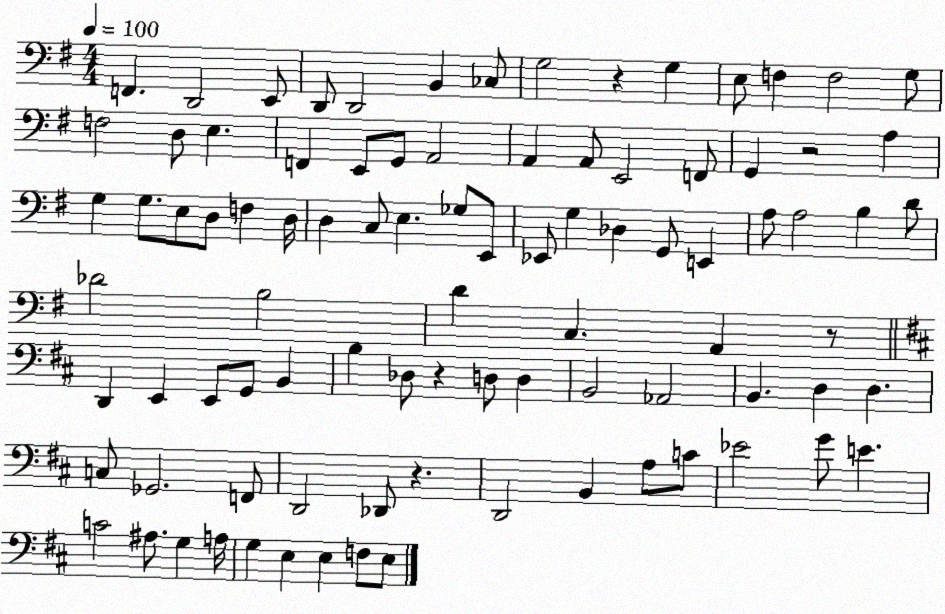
X:1
T:
M:4/4
L:1/8
Q:1/4=100
K:G clef=bass
=F,,3 D,,4 E,, | D,, D,,4 B,,2 _C, | G,4 z2 G,2 | E, =F,2 =F,4 G, |
=F,4 D, E,3 | =F,,2 E,, G,, A,,4 | A,,2 A,, E,,4 =F,, | G,,2 z4 A,2 |
G,2 G,3/2 E, D, =F,2 D,/2 | D,2 C, E,3 _G, E,, | _E,, G,2 _D,2 G,, =E,,2 | A, A,4 B,2 D |
_D4 B,4 | D2 C,3 A,,2 z ||
K:Bm clef=bass
D,,2 E,,2 E,, G,, B,,2 | B,2 _D, z2 =D, =D,2 | B,,4 _A,,4 | B,,3 D,2 D,3 |
=C, _G,,6 =F,, | D,,4 _D,, z3 | D,,4 B,,2 A, =C | _E4 G =E3 |
=C4 ^A,3/2 G,2 =A,/2 | G,2 E,2 E,2 =F, E, |]